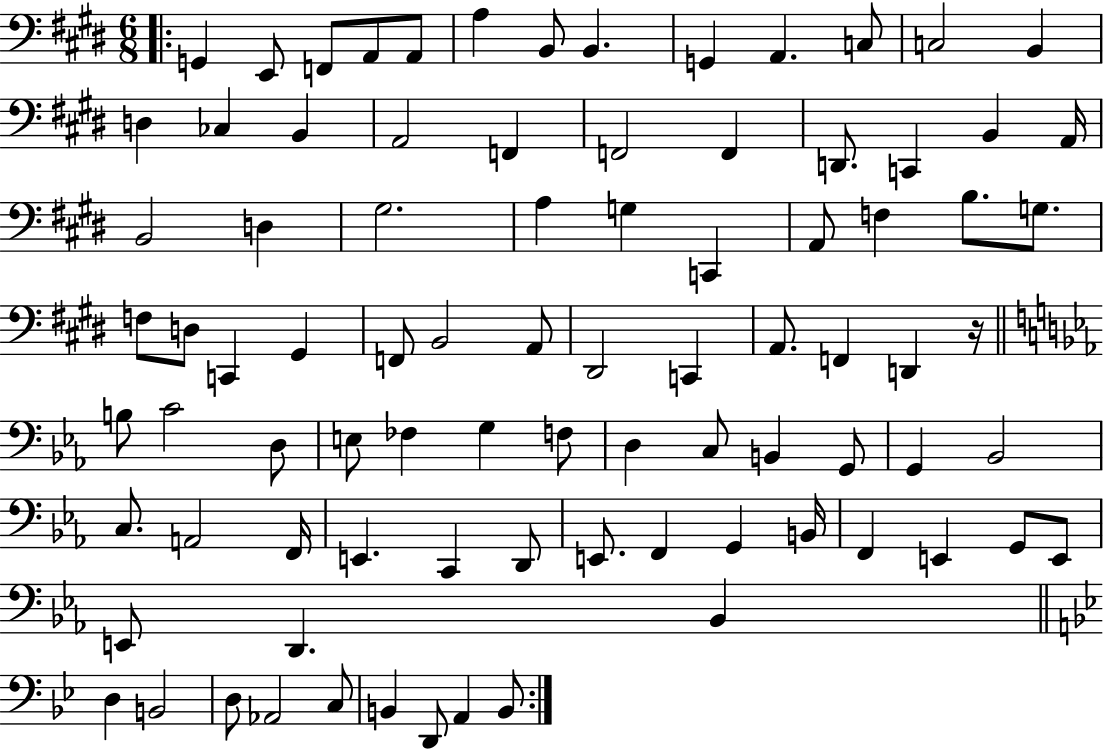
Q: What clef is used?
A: bass